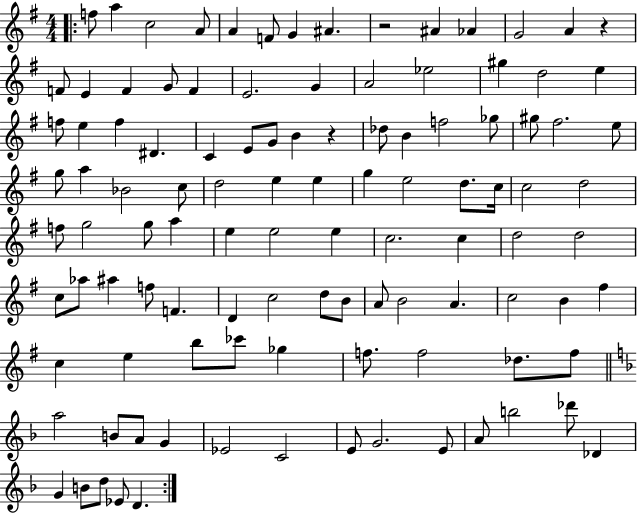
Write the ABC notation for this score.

X:1
T:
M:4/4
L:1/8
K:G
|: =f a2 c4 A | A2 =F G2 ^A3 | z4 ^A2 _A2 | G4 A2 z2 |
=F E2 =F2 G =F2 | E6 G2 | A4 _e4 | ^g2 d4 e2 |
=f e2 =f2 ^D3 | C2 E G B2 z2 | _d B2 =f4 _g | ^g f6 e |
g a2 _B4 c | d4 e2 e2 | g2 e4 d3/2 c/2 | c4 d4 |
=f g4 g a2 | e2 e4 e2 | c6 c2 | d4 d4 |
c _a ^a2 =f =F3 | D2 c4 d B | A B4 A3 | c4 B2 f2 |
c2 e2 b _c' _g2 | =f3/2 =f4 _d3/2 =f ||
K:Dm
a4 =B A G2 | _E4 C4 | E G6 E | A =b4 _d' _D2 |
G2 =B d _E D3 :|